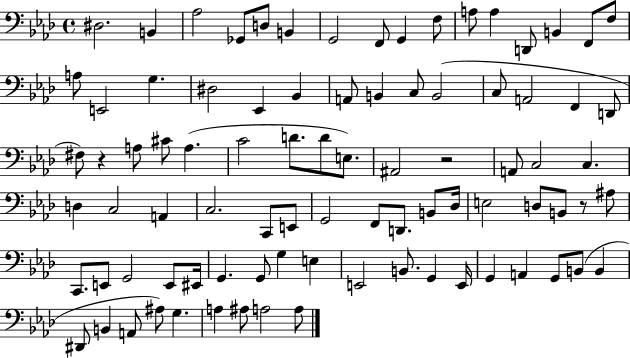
{
  \clef bass
  \time 4/4
  \defaultTimeSignature
  \key aes \major
  dis2. b,4 | aes2 ges,8 d8 b,4 | g,2 f,8 g,4 f8 | a8 a4 d,8 b,4 f,8 f8 | \break a8 e,2 g4. | dis2 ees,4 bes,4 | a,8 b,4 c8 b,2( | c8 a,2 f,4 d,8 | \break fis8) r4 a8 cis'8 a4.( | c'2 d'8. d'8 e8.) | ais,2 r2 | a,8 c2 c4. | \break d4 c2 a,4 | c2. c,8 e,8 | g,2 f,8 d,8. b,8 des16 | e2 d8 b,8 r8 ais8 | \break c,8. e,8 g,2 e,8 eis,16 | g,4. g,8 g4 e4 | e,2 b,8. g,4 e,16 | g,4 a,4 g,8 b,8( b,4 | \break dis,8 b,4 a,8 ais8) g4. | a4 ais8 a2 a8 | \bar "|."
}